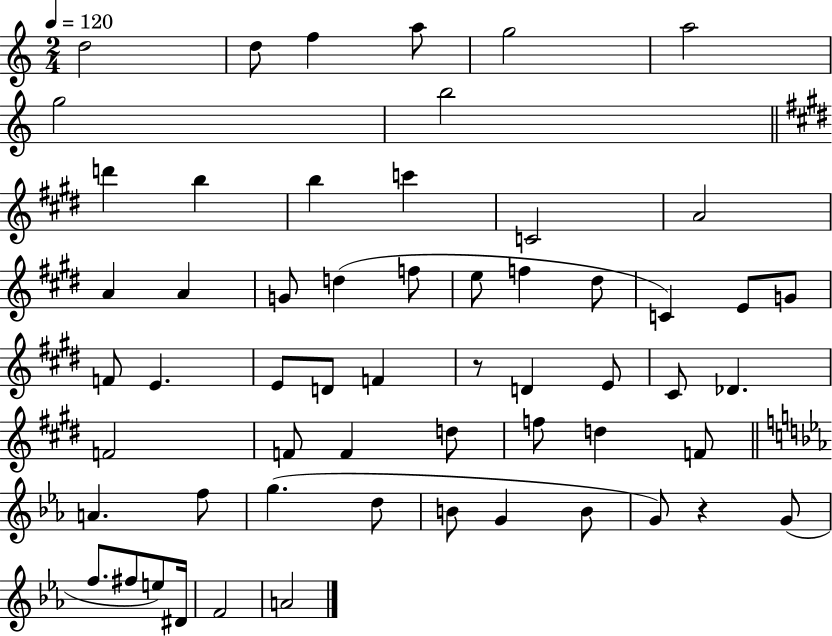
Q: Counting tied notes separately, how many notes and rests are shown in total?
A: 58